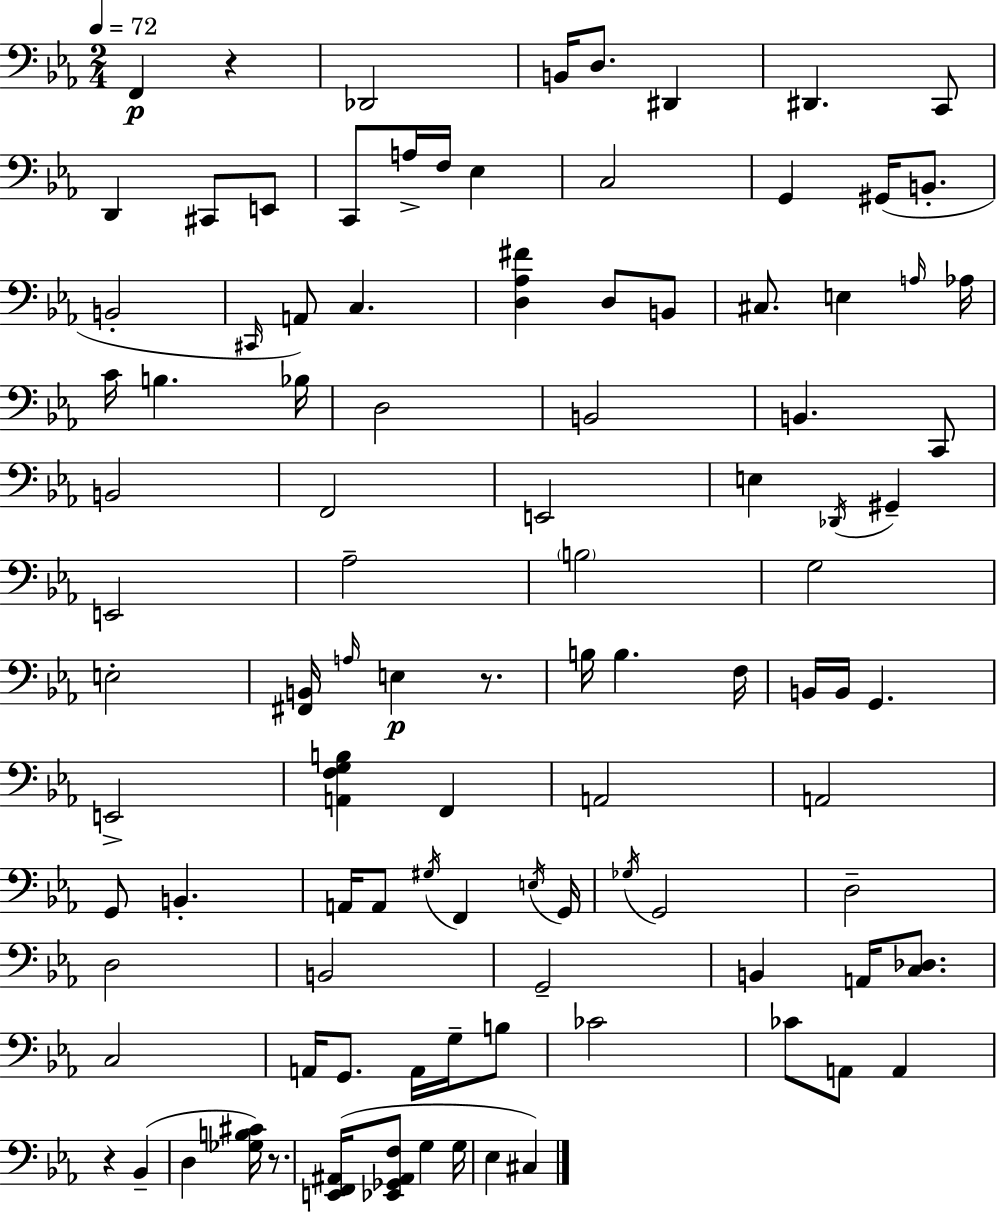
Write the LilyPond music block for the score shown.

{
  \clef bass
  \numericTimeSignature
  \time 2/4
  \key ees \major
  \tempo 4 = 72
  f,4\p r4 | des,2 | b,16 d8. dis,4 | dis,4. c,8 | \break d,4 cis,8 e,8 | c,8 a16-> f16 ees4 | c2 | g,4 gis,16( b,8.-. | \break b,2-. | \grace { cis,16 }) a,8 c4. | <d aes fis'>4 d8 b,8 | cis8. e4 \grace { a16 } aes16 | \break c'16 b4. bes16 | d2 | b,2 | b,4. c,8 | \break b,2 | f,2 | e,2 | e4 \acciaccatura { des,16 } gis,4-- | \break e,2 | aes2-- | \parenthesize b2 | g2 | \break e2-. | <fis, b,>16 \grace { a16 } e4\p r8. | b16 b4. f16 | b,16 b,16 g,4. | \break e,2-> | <a, f g b>4 f,4 | a,2 | a,2 | \break g,8 b,4.-. | a,16 a,8 \acciaccatura { gis16 } f,4 \acciaccatura { e16 } g,16 | \acciaccatura { ges16 } g,2 | d2-- | \break d2 | b,2 | g,2-- | b,4 a,16 <c des>8. | \break c2 | a,16 g,8. a,16 g16-- b8 | ces'2 | ces'8 a,8 a,4 | \break r4 bes,4--( | d4 <ges b cis'>16) r8. | <e, f, ais,>16( <ees, ges, ais, f>8 g4 g16 | ees4 cis4) | \break \bar "|."
}